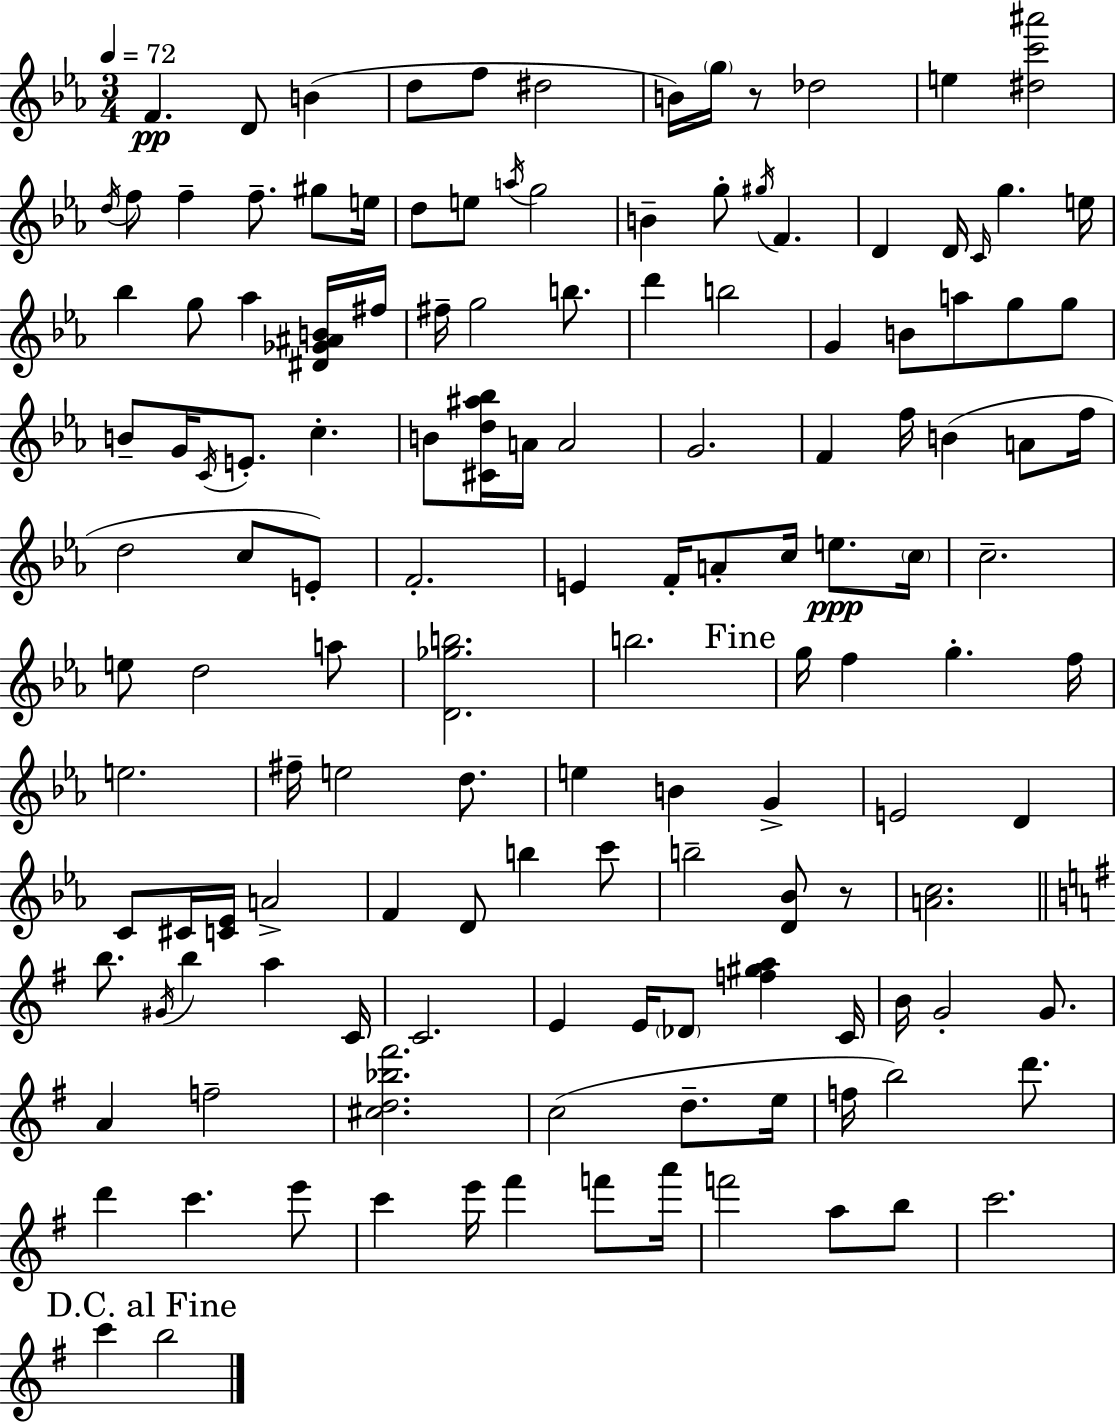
F4/q. D4/e B4/q D5/e F5/e D#5/h B4/s G5/s R/e Db5/h E5/q [D#5,C6,A#6]/h {D5/s} F5/e F5/q F5/e. G#5/e E5/s D5/e E5/e {A5/s} G5/h B4/q G5/e {G#5/s} F4/q. D4/q D4/s {C4/s} G5/q. E5/s Bb5/q G5/e Ab5/q [D#4,Gb4,A#4,B4]/s F#5/s F#5/s G5/h B5/e. D6/q B5/h G4/q B4/e A5/e G5/e G5/e B4/e G4/s {C4/s} E4/e. C5/q. B4/e [C#4,D5,A#5,Bb5]/s A4/s A4/h G4/h. F4/q F5/s B4/q A4/e F5/s D5/h C5/e E4/e F4/h. E4/q F4/s A4/e C5/s E5/e. C5/s C5/h. E5/e D5/h A5/e [D4,Gb5,B5]/h. B5/h. G5/s F5/q G5/q. F5/s E5/h. F#5/s E5/h D5/e. E5/q B4/q G4/q E4/h D4/q C4/e C#4/s [C4,Eb4]/s A4/h F4/q D4/e B5/q C6/e B5/h [D4,Bb4]/e R/e [A4,C5]/h. B5/e. {G#4/s} B5/q A5/q C4/s C4/h. E4/q E4/s Db4/e [F5,G#5,A5]/q C4/s B4/s G4/h G4/e. A4/q F5/h [C#5,D5,Bb5,F#6]/h. C5/h D5/e. E5/s F5/s B5/h D6/e. D6/q C6/q. E6/e C6/q E6/s F#6/q F6/e A6/s F6/h A5/e B5/e C6/h. C6/q B5/h